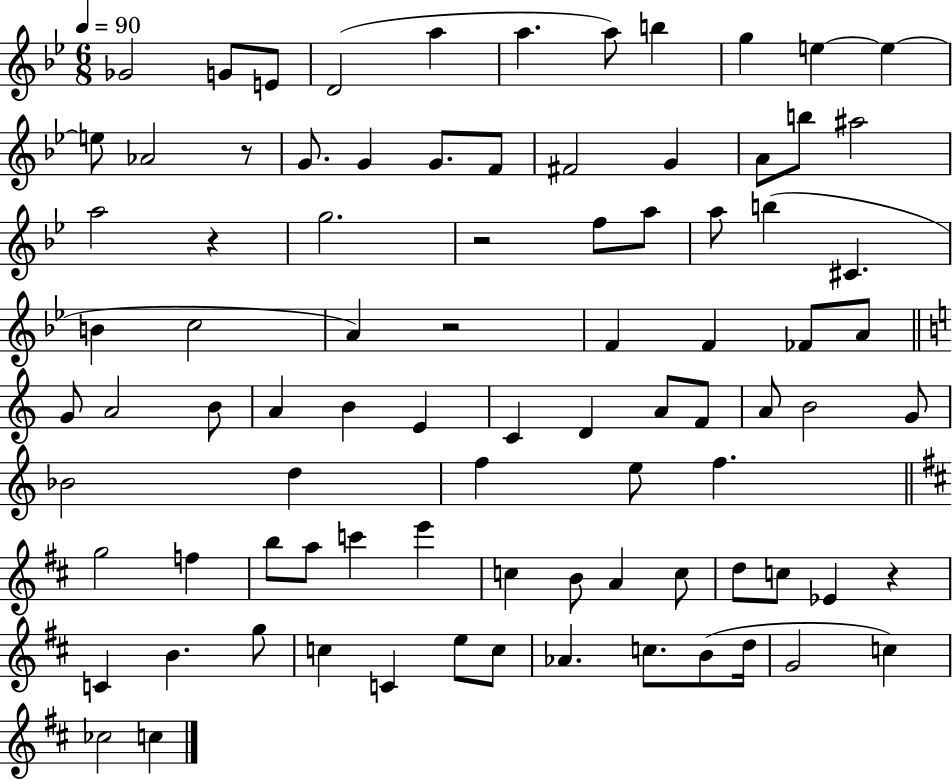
Gb4/h G4/e E4/e D4/h A5/q A5/q. A5/e B5/q G5/q E5/q E5/q E5/e Ab4/h R/e G4/e. G4/q G4/e. F4/e F#4/h G4/q A4/e B5/e A#5/h A5/h R/q G5/h. R/h F5/e A5/e A5/e B5/q C#4/q. B4/q C5/h A4/q R/h F4/q F4/q Fb4/e A4/e G4/e A4/h B4/e A4/q B4/q E4/q C4/q D4/q A4/e F4/e A4/e B4/h G4/e Bb4/h D5/q F5/q E5/e F5/q. G5/h F5/q B5/e A5/e C6/q E6/q C5/q B4/e A4/q C5/e D5/e C5/e Eb4/q R/q C4/q B4/q. G5/e C5/q C4/q E5/e C5/e Ab4/q. C5/e. B4/e D5/s G4/h C5/q Cb5/h C5/q